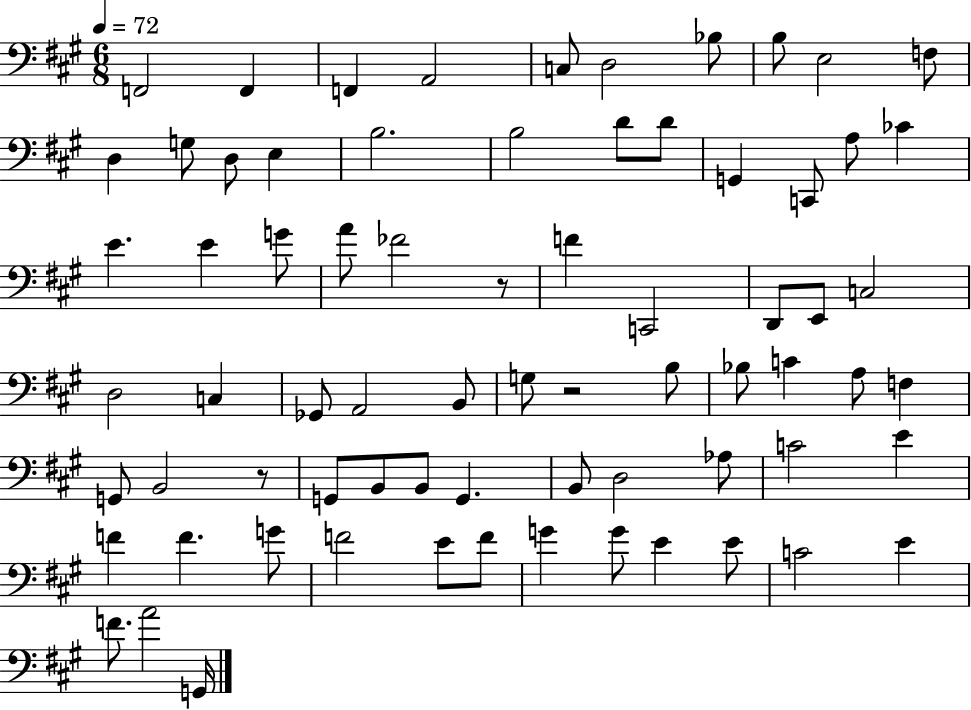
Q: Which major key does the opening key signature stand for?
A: A major